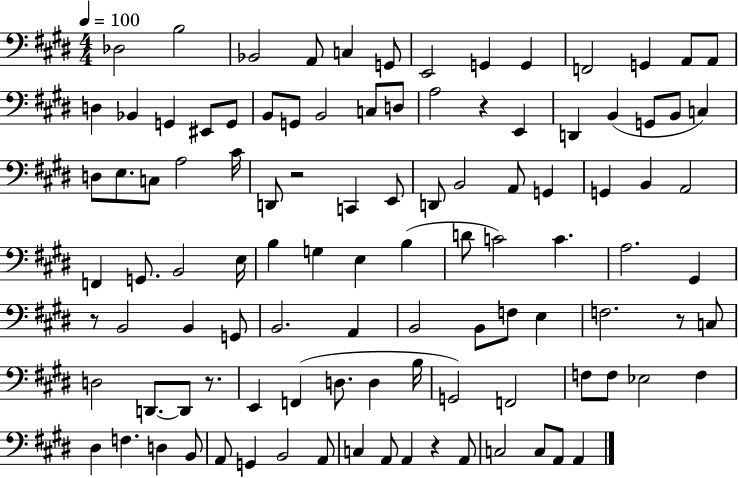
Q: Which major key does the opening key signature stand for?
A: E major